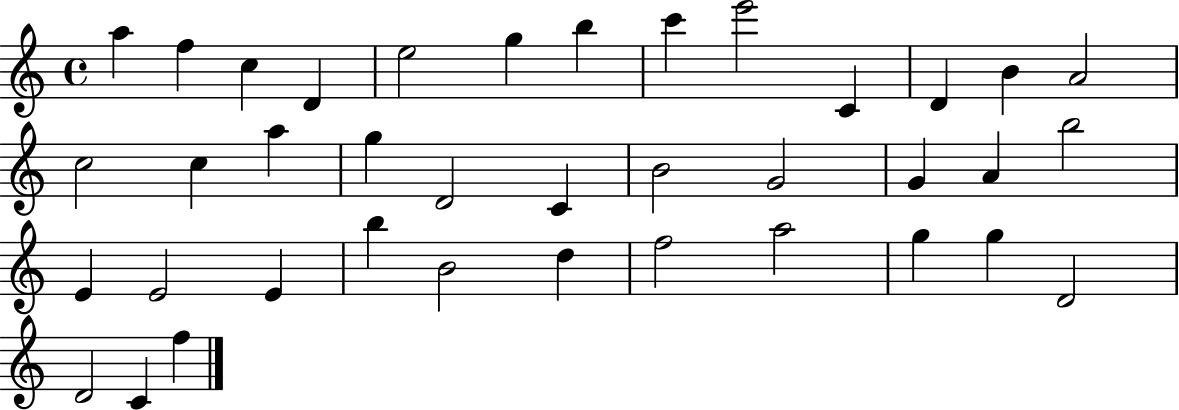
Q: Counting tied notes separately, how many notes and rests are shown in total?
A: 38